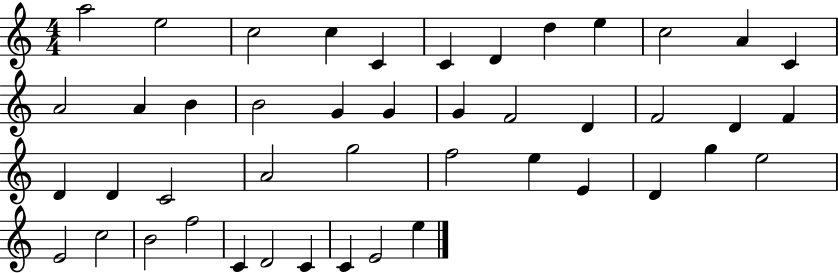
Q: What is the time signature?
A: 4/4